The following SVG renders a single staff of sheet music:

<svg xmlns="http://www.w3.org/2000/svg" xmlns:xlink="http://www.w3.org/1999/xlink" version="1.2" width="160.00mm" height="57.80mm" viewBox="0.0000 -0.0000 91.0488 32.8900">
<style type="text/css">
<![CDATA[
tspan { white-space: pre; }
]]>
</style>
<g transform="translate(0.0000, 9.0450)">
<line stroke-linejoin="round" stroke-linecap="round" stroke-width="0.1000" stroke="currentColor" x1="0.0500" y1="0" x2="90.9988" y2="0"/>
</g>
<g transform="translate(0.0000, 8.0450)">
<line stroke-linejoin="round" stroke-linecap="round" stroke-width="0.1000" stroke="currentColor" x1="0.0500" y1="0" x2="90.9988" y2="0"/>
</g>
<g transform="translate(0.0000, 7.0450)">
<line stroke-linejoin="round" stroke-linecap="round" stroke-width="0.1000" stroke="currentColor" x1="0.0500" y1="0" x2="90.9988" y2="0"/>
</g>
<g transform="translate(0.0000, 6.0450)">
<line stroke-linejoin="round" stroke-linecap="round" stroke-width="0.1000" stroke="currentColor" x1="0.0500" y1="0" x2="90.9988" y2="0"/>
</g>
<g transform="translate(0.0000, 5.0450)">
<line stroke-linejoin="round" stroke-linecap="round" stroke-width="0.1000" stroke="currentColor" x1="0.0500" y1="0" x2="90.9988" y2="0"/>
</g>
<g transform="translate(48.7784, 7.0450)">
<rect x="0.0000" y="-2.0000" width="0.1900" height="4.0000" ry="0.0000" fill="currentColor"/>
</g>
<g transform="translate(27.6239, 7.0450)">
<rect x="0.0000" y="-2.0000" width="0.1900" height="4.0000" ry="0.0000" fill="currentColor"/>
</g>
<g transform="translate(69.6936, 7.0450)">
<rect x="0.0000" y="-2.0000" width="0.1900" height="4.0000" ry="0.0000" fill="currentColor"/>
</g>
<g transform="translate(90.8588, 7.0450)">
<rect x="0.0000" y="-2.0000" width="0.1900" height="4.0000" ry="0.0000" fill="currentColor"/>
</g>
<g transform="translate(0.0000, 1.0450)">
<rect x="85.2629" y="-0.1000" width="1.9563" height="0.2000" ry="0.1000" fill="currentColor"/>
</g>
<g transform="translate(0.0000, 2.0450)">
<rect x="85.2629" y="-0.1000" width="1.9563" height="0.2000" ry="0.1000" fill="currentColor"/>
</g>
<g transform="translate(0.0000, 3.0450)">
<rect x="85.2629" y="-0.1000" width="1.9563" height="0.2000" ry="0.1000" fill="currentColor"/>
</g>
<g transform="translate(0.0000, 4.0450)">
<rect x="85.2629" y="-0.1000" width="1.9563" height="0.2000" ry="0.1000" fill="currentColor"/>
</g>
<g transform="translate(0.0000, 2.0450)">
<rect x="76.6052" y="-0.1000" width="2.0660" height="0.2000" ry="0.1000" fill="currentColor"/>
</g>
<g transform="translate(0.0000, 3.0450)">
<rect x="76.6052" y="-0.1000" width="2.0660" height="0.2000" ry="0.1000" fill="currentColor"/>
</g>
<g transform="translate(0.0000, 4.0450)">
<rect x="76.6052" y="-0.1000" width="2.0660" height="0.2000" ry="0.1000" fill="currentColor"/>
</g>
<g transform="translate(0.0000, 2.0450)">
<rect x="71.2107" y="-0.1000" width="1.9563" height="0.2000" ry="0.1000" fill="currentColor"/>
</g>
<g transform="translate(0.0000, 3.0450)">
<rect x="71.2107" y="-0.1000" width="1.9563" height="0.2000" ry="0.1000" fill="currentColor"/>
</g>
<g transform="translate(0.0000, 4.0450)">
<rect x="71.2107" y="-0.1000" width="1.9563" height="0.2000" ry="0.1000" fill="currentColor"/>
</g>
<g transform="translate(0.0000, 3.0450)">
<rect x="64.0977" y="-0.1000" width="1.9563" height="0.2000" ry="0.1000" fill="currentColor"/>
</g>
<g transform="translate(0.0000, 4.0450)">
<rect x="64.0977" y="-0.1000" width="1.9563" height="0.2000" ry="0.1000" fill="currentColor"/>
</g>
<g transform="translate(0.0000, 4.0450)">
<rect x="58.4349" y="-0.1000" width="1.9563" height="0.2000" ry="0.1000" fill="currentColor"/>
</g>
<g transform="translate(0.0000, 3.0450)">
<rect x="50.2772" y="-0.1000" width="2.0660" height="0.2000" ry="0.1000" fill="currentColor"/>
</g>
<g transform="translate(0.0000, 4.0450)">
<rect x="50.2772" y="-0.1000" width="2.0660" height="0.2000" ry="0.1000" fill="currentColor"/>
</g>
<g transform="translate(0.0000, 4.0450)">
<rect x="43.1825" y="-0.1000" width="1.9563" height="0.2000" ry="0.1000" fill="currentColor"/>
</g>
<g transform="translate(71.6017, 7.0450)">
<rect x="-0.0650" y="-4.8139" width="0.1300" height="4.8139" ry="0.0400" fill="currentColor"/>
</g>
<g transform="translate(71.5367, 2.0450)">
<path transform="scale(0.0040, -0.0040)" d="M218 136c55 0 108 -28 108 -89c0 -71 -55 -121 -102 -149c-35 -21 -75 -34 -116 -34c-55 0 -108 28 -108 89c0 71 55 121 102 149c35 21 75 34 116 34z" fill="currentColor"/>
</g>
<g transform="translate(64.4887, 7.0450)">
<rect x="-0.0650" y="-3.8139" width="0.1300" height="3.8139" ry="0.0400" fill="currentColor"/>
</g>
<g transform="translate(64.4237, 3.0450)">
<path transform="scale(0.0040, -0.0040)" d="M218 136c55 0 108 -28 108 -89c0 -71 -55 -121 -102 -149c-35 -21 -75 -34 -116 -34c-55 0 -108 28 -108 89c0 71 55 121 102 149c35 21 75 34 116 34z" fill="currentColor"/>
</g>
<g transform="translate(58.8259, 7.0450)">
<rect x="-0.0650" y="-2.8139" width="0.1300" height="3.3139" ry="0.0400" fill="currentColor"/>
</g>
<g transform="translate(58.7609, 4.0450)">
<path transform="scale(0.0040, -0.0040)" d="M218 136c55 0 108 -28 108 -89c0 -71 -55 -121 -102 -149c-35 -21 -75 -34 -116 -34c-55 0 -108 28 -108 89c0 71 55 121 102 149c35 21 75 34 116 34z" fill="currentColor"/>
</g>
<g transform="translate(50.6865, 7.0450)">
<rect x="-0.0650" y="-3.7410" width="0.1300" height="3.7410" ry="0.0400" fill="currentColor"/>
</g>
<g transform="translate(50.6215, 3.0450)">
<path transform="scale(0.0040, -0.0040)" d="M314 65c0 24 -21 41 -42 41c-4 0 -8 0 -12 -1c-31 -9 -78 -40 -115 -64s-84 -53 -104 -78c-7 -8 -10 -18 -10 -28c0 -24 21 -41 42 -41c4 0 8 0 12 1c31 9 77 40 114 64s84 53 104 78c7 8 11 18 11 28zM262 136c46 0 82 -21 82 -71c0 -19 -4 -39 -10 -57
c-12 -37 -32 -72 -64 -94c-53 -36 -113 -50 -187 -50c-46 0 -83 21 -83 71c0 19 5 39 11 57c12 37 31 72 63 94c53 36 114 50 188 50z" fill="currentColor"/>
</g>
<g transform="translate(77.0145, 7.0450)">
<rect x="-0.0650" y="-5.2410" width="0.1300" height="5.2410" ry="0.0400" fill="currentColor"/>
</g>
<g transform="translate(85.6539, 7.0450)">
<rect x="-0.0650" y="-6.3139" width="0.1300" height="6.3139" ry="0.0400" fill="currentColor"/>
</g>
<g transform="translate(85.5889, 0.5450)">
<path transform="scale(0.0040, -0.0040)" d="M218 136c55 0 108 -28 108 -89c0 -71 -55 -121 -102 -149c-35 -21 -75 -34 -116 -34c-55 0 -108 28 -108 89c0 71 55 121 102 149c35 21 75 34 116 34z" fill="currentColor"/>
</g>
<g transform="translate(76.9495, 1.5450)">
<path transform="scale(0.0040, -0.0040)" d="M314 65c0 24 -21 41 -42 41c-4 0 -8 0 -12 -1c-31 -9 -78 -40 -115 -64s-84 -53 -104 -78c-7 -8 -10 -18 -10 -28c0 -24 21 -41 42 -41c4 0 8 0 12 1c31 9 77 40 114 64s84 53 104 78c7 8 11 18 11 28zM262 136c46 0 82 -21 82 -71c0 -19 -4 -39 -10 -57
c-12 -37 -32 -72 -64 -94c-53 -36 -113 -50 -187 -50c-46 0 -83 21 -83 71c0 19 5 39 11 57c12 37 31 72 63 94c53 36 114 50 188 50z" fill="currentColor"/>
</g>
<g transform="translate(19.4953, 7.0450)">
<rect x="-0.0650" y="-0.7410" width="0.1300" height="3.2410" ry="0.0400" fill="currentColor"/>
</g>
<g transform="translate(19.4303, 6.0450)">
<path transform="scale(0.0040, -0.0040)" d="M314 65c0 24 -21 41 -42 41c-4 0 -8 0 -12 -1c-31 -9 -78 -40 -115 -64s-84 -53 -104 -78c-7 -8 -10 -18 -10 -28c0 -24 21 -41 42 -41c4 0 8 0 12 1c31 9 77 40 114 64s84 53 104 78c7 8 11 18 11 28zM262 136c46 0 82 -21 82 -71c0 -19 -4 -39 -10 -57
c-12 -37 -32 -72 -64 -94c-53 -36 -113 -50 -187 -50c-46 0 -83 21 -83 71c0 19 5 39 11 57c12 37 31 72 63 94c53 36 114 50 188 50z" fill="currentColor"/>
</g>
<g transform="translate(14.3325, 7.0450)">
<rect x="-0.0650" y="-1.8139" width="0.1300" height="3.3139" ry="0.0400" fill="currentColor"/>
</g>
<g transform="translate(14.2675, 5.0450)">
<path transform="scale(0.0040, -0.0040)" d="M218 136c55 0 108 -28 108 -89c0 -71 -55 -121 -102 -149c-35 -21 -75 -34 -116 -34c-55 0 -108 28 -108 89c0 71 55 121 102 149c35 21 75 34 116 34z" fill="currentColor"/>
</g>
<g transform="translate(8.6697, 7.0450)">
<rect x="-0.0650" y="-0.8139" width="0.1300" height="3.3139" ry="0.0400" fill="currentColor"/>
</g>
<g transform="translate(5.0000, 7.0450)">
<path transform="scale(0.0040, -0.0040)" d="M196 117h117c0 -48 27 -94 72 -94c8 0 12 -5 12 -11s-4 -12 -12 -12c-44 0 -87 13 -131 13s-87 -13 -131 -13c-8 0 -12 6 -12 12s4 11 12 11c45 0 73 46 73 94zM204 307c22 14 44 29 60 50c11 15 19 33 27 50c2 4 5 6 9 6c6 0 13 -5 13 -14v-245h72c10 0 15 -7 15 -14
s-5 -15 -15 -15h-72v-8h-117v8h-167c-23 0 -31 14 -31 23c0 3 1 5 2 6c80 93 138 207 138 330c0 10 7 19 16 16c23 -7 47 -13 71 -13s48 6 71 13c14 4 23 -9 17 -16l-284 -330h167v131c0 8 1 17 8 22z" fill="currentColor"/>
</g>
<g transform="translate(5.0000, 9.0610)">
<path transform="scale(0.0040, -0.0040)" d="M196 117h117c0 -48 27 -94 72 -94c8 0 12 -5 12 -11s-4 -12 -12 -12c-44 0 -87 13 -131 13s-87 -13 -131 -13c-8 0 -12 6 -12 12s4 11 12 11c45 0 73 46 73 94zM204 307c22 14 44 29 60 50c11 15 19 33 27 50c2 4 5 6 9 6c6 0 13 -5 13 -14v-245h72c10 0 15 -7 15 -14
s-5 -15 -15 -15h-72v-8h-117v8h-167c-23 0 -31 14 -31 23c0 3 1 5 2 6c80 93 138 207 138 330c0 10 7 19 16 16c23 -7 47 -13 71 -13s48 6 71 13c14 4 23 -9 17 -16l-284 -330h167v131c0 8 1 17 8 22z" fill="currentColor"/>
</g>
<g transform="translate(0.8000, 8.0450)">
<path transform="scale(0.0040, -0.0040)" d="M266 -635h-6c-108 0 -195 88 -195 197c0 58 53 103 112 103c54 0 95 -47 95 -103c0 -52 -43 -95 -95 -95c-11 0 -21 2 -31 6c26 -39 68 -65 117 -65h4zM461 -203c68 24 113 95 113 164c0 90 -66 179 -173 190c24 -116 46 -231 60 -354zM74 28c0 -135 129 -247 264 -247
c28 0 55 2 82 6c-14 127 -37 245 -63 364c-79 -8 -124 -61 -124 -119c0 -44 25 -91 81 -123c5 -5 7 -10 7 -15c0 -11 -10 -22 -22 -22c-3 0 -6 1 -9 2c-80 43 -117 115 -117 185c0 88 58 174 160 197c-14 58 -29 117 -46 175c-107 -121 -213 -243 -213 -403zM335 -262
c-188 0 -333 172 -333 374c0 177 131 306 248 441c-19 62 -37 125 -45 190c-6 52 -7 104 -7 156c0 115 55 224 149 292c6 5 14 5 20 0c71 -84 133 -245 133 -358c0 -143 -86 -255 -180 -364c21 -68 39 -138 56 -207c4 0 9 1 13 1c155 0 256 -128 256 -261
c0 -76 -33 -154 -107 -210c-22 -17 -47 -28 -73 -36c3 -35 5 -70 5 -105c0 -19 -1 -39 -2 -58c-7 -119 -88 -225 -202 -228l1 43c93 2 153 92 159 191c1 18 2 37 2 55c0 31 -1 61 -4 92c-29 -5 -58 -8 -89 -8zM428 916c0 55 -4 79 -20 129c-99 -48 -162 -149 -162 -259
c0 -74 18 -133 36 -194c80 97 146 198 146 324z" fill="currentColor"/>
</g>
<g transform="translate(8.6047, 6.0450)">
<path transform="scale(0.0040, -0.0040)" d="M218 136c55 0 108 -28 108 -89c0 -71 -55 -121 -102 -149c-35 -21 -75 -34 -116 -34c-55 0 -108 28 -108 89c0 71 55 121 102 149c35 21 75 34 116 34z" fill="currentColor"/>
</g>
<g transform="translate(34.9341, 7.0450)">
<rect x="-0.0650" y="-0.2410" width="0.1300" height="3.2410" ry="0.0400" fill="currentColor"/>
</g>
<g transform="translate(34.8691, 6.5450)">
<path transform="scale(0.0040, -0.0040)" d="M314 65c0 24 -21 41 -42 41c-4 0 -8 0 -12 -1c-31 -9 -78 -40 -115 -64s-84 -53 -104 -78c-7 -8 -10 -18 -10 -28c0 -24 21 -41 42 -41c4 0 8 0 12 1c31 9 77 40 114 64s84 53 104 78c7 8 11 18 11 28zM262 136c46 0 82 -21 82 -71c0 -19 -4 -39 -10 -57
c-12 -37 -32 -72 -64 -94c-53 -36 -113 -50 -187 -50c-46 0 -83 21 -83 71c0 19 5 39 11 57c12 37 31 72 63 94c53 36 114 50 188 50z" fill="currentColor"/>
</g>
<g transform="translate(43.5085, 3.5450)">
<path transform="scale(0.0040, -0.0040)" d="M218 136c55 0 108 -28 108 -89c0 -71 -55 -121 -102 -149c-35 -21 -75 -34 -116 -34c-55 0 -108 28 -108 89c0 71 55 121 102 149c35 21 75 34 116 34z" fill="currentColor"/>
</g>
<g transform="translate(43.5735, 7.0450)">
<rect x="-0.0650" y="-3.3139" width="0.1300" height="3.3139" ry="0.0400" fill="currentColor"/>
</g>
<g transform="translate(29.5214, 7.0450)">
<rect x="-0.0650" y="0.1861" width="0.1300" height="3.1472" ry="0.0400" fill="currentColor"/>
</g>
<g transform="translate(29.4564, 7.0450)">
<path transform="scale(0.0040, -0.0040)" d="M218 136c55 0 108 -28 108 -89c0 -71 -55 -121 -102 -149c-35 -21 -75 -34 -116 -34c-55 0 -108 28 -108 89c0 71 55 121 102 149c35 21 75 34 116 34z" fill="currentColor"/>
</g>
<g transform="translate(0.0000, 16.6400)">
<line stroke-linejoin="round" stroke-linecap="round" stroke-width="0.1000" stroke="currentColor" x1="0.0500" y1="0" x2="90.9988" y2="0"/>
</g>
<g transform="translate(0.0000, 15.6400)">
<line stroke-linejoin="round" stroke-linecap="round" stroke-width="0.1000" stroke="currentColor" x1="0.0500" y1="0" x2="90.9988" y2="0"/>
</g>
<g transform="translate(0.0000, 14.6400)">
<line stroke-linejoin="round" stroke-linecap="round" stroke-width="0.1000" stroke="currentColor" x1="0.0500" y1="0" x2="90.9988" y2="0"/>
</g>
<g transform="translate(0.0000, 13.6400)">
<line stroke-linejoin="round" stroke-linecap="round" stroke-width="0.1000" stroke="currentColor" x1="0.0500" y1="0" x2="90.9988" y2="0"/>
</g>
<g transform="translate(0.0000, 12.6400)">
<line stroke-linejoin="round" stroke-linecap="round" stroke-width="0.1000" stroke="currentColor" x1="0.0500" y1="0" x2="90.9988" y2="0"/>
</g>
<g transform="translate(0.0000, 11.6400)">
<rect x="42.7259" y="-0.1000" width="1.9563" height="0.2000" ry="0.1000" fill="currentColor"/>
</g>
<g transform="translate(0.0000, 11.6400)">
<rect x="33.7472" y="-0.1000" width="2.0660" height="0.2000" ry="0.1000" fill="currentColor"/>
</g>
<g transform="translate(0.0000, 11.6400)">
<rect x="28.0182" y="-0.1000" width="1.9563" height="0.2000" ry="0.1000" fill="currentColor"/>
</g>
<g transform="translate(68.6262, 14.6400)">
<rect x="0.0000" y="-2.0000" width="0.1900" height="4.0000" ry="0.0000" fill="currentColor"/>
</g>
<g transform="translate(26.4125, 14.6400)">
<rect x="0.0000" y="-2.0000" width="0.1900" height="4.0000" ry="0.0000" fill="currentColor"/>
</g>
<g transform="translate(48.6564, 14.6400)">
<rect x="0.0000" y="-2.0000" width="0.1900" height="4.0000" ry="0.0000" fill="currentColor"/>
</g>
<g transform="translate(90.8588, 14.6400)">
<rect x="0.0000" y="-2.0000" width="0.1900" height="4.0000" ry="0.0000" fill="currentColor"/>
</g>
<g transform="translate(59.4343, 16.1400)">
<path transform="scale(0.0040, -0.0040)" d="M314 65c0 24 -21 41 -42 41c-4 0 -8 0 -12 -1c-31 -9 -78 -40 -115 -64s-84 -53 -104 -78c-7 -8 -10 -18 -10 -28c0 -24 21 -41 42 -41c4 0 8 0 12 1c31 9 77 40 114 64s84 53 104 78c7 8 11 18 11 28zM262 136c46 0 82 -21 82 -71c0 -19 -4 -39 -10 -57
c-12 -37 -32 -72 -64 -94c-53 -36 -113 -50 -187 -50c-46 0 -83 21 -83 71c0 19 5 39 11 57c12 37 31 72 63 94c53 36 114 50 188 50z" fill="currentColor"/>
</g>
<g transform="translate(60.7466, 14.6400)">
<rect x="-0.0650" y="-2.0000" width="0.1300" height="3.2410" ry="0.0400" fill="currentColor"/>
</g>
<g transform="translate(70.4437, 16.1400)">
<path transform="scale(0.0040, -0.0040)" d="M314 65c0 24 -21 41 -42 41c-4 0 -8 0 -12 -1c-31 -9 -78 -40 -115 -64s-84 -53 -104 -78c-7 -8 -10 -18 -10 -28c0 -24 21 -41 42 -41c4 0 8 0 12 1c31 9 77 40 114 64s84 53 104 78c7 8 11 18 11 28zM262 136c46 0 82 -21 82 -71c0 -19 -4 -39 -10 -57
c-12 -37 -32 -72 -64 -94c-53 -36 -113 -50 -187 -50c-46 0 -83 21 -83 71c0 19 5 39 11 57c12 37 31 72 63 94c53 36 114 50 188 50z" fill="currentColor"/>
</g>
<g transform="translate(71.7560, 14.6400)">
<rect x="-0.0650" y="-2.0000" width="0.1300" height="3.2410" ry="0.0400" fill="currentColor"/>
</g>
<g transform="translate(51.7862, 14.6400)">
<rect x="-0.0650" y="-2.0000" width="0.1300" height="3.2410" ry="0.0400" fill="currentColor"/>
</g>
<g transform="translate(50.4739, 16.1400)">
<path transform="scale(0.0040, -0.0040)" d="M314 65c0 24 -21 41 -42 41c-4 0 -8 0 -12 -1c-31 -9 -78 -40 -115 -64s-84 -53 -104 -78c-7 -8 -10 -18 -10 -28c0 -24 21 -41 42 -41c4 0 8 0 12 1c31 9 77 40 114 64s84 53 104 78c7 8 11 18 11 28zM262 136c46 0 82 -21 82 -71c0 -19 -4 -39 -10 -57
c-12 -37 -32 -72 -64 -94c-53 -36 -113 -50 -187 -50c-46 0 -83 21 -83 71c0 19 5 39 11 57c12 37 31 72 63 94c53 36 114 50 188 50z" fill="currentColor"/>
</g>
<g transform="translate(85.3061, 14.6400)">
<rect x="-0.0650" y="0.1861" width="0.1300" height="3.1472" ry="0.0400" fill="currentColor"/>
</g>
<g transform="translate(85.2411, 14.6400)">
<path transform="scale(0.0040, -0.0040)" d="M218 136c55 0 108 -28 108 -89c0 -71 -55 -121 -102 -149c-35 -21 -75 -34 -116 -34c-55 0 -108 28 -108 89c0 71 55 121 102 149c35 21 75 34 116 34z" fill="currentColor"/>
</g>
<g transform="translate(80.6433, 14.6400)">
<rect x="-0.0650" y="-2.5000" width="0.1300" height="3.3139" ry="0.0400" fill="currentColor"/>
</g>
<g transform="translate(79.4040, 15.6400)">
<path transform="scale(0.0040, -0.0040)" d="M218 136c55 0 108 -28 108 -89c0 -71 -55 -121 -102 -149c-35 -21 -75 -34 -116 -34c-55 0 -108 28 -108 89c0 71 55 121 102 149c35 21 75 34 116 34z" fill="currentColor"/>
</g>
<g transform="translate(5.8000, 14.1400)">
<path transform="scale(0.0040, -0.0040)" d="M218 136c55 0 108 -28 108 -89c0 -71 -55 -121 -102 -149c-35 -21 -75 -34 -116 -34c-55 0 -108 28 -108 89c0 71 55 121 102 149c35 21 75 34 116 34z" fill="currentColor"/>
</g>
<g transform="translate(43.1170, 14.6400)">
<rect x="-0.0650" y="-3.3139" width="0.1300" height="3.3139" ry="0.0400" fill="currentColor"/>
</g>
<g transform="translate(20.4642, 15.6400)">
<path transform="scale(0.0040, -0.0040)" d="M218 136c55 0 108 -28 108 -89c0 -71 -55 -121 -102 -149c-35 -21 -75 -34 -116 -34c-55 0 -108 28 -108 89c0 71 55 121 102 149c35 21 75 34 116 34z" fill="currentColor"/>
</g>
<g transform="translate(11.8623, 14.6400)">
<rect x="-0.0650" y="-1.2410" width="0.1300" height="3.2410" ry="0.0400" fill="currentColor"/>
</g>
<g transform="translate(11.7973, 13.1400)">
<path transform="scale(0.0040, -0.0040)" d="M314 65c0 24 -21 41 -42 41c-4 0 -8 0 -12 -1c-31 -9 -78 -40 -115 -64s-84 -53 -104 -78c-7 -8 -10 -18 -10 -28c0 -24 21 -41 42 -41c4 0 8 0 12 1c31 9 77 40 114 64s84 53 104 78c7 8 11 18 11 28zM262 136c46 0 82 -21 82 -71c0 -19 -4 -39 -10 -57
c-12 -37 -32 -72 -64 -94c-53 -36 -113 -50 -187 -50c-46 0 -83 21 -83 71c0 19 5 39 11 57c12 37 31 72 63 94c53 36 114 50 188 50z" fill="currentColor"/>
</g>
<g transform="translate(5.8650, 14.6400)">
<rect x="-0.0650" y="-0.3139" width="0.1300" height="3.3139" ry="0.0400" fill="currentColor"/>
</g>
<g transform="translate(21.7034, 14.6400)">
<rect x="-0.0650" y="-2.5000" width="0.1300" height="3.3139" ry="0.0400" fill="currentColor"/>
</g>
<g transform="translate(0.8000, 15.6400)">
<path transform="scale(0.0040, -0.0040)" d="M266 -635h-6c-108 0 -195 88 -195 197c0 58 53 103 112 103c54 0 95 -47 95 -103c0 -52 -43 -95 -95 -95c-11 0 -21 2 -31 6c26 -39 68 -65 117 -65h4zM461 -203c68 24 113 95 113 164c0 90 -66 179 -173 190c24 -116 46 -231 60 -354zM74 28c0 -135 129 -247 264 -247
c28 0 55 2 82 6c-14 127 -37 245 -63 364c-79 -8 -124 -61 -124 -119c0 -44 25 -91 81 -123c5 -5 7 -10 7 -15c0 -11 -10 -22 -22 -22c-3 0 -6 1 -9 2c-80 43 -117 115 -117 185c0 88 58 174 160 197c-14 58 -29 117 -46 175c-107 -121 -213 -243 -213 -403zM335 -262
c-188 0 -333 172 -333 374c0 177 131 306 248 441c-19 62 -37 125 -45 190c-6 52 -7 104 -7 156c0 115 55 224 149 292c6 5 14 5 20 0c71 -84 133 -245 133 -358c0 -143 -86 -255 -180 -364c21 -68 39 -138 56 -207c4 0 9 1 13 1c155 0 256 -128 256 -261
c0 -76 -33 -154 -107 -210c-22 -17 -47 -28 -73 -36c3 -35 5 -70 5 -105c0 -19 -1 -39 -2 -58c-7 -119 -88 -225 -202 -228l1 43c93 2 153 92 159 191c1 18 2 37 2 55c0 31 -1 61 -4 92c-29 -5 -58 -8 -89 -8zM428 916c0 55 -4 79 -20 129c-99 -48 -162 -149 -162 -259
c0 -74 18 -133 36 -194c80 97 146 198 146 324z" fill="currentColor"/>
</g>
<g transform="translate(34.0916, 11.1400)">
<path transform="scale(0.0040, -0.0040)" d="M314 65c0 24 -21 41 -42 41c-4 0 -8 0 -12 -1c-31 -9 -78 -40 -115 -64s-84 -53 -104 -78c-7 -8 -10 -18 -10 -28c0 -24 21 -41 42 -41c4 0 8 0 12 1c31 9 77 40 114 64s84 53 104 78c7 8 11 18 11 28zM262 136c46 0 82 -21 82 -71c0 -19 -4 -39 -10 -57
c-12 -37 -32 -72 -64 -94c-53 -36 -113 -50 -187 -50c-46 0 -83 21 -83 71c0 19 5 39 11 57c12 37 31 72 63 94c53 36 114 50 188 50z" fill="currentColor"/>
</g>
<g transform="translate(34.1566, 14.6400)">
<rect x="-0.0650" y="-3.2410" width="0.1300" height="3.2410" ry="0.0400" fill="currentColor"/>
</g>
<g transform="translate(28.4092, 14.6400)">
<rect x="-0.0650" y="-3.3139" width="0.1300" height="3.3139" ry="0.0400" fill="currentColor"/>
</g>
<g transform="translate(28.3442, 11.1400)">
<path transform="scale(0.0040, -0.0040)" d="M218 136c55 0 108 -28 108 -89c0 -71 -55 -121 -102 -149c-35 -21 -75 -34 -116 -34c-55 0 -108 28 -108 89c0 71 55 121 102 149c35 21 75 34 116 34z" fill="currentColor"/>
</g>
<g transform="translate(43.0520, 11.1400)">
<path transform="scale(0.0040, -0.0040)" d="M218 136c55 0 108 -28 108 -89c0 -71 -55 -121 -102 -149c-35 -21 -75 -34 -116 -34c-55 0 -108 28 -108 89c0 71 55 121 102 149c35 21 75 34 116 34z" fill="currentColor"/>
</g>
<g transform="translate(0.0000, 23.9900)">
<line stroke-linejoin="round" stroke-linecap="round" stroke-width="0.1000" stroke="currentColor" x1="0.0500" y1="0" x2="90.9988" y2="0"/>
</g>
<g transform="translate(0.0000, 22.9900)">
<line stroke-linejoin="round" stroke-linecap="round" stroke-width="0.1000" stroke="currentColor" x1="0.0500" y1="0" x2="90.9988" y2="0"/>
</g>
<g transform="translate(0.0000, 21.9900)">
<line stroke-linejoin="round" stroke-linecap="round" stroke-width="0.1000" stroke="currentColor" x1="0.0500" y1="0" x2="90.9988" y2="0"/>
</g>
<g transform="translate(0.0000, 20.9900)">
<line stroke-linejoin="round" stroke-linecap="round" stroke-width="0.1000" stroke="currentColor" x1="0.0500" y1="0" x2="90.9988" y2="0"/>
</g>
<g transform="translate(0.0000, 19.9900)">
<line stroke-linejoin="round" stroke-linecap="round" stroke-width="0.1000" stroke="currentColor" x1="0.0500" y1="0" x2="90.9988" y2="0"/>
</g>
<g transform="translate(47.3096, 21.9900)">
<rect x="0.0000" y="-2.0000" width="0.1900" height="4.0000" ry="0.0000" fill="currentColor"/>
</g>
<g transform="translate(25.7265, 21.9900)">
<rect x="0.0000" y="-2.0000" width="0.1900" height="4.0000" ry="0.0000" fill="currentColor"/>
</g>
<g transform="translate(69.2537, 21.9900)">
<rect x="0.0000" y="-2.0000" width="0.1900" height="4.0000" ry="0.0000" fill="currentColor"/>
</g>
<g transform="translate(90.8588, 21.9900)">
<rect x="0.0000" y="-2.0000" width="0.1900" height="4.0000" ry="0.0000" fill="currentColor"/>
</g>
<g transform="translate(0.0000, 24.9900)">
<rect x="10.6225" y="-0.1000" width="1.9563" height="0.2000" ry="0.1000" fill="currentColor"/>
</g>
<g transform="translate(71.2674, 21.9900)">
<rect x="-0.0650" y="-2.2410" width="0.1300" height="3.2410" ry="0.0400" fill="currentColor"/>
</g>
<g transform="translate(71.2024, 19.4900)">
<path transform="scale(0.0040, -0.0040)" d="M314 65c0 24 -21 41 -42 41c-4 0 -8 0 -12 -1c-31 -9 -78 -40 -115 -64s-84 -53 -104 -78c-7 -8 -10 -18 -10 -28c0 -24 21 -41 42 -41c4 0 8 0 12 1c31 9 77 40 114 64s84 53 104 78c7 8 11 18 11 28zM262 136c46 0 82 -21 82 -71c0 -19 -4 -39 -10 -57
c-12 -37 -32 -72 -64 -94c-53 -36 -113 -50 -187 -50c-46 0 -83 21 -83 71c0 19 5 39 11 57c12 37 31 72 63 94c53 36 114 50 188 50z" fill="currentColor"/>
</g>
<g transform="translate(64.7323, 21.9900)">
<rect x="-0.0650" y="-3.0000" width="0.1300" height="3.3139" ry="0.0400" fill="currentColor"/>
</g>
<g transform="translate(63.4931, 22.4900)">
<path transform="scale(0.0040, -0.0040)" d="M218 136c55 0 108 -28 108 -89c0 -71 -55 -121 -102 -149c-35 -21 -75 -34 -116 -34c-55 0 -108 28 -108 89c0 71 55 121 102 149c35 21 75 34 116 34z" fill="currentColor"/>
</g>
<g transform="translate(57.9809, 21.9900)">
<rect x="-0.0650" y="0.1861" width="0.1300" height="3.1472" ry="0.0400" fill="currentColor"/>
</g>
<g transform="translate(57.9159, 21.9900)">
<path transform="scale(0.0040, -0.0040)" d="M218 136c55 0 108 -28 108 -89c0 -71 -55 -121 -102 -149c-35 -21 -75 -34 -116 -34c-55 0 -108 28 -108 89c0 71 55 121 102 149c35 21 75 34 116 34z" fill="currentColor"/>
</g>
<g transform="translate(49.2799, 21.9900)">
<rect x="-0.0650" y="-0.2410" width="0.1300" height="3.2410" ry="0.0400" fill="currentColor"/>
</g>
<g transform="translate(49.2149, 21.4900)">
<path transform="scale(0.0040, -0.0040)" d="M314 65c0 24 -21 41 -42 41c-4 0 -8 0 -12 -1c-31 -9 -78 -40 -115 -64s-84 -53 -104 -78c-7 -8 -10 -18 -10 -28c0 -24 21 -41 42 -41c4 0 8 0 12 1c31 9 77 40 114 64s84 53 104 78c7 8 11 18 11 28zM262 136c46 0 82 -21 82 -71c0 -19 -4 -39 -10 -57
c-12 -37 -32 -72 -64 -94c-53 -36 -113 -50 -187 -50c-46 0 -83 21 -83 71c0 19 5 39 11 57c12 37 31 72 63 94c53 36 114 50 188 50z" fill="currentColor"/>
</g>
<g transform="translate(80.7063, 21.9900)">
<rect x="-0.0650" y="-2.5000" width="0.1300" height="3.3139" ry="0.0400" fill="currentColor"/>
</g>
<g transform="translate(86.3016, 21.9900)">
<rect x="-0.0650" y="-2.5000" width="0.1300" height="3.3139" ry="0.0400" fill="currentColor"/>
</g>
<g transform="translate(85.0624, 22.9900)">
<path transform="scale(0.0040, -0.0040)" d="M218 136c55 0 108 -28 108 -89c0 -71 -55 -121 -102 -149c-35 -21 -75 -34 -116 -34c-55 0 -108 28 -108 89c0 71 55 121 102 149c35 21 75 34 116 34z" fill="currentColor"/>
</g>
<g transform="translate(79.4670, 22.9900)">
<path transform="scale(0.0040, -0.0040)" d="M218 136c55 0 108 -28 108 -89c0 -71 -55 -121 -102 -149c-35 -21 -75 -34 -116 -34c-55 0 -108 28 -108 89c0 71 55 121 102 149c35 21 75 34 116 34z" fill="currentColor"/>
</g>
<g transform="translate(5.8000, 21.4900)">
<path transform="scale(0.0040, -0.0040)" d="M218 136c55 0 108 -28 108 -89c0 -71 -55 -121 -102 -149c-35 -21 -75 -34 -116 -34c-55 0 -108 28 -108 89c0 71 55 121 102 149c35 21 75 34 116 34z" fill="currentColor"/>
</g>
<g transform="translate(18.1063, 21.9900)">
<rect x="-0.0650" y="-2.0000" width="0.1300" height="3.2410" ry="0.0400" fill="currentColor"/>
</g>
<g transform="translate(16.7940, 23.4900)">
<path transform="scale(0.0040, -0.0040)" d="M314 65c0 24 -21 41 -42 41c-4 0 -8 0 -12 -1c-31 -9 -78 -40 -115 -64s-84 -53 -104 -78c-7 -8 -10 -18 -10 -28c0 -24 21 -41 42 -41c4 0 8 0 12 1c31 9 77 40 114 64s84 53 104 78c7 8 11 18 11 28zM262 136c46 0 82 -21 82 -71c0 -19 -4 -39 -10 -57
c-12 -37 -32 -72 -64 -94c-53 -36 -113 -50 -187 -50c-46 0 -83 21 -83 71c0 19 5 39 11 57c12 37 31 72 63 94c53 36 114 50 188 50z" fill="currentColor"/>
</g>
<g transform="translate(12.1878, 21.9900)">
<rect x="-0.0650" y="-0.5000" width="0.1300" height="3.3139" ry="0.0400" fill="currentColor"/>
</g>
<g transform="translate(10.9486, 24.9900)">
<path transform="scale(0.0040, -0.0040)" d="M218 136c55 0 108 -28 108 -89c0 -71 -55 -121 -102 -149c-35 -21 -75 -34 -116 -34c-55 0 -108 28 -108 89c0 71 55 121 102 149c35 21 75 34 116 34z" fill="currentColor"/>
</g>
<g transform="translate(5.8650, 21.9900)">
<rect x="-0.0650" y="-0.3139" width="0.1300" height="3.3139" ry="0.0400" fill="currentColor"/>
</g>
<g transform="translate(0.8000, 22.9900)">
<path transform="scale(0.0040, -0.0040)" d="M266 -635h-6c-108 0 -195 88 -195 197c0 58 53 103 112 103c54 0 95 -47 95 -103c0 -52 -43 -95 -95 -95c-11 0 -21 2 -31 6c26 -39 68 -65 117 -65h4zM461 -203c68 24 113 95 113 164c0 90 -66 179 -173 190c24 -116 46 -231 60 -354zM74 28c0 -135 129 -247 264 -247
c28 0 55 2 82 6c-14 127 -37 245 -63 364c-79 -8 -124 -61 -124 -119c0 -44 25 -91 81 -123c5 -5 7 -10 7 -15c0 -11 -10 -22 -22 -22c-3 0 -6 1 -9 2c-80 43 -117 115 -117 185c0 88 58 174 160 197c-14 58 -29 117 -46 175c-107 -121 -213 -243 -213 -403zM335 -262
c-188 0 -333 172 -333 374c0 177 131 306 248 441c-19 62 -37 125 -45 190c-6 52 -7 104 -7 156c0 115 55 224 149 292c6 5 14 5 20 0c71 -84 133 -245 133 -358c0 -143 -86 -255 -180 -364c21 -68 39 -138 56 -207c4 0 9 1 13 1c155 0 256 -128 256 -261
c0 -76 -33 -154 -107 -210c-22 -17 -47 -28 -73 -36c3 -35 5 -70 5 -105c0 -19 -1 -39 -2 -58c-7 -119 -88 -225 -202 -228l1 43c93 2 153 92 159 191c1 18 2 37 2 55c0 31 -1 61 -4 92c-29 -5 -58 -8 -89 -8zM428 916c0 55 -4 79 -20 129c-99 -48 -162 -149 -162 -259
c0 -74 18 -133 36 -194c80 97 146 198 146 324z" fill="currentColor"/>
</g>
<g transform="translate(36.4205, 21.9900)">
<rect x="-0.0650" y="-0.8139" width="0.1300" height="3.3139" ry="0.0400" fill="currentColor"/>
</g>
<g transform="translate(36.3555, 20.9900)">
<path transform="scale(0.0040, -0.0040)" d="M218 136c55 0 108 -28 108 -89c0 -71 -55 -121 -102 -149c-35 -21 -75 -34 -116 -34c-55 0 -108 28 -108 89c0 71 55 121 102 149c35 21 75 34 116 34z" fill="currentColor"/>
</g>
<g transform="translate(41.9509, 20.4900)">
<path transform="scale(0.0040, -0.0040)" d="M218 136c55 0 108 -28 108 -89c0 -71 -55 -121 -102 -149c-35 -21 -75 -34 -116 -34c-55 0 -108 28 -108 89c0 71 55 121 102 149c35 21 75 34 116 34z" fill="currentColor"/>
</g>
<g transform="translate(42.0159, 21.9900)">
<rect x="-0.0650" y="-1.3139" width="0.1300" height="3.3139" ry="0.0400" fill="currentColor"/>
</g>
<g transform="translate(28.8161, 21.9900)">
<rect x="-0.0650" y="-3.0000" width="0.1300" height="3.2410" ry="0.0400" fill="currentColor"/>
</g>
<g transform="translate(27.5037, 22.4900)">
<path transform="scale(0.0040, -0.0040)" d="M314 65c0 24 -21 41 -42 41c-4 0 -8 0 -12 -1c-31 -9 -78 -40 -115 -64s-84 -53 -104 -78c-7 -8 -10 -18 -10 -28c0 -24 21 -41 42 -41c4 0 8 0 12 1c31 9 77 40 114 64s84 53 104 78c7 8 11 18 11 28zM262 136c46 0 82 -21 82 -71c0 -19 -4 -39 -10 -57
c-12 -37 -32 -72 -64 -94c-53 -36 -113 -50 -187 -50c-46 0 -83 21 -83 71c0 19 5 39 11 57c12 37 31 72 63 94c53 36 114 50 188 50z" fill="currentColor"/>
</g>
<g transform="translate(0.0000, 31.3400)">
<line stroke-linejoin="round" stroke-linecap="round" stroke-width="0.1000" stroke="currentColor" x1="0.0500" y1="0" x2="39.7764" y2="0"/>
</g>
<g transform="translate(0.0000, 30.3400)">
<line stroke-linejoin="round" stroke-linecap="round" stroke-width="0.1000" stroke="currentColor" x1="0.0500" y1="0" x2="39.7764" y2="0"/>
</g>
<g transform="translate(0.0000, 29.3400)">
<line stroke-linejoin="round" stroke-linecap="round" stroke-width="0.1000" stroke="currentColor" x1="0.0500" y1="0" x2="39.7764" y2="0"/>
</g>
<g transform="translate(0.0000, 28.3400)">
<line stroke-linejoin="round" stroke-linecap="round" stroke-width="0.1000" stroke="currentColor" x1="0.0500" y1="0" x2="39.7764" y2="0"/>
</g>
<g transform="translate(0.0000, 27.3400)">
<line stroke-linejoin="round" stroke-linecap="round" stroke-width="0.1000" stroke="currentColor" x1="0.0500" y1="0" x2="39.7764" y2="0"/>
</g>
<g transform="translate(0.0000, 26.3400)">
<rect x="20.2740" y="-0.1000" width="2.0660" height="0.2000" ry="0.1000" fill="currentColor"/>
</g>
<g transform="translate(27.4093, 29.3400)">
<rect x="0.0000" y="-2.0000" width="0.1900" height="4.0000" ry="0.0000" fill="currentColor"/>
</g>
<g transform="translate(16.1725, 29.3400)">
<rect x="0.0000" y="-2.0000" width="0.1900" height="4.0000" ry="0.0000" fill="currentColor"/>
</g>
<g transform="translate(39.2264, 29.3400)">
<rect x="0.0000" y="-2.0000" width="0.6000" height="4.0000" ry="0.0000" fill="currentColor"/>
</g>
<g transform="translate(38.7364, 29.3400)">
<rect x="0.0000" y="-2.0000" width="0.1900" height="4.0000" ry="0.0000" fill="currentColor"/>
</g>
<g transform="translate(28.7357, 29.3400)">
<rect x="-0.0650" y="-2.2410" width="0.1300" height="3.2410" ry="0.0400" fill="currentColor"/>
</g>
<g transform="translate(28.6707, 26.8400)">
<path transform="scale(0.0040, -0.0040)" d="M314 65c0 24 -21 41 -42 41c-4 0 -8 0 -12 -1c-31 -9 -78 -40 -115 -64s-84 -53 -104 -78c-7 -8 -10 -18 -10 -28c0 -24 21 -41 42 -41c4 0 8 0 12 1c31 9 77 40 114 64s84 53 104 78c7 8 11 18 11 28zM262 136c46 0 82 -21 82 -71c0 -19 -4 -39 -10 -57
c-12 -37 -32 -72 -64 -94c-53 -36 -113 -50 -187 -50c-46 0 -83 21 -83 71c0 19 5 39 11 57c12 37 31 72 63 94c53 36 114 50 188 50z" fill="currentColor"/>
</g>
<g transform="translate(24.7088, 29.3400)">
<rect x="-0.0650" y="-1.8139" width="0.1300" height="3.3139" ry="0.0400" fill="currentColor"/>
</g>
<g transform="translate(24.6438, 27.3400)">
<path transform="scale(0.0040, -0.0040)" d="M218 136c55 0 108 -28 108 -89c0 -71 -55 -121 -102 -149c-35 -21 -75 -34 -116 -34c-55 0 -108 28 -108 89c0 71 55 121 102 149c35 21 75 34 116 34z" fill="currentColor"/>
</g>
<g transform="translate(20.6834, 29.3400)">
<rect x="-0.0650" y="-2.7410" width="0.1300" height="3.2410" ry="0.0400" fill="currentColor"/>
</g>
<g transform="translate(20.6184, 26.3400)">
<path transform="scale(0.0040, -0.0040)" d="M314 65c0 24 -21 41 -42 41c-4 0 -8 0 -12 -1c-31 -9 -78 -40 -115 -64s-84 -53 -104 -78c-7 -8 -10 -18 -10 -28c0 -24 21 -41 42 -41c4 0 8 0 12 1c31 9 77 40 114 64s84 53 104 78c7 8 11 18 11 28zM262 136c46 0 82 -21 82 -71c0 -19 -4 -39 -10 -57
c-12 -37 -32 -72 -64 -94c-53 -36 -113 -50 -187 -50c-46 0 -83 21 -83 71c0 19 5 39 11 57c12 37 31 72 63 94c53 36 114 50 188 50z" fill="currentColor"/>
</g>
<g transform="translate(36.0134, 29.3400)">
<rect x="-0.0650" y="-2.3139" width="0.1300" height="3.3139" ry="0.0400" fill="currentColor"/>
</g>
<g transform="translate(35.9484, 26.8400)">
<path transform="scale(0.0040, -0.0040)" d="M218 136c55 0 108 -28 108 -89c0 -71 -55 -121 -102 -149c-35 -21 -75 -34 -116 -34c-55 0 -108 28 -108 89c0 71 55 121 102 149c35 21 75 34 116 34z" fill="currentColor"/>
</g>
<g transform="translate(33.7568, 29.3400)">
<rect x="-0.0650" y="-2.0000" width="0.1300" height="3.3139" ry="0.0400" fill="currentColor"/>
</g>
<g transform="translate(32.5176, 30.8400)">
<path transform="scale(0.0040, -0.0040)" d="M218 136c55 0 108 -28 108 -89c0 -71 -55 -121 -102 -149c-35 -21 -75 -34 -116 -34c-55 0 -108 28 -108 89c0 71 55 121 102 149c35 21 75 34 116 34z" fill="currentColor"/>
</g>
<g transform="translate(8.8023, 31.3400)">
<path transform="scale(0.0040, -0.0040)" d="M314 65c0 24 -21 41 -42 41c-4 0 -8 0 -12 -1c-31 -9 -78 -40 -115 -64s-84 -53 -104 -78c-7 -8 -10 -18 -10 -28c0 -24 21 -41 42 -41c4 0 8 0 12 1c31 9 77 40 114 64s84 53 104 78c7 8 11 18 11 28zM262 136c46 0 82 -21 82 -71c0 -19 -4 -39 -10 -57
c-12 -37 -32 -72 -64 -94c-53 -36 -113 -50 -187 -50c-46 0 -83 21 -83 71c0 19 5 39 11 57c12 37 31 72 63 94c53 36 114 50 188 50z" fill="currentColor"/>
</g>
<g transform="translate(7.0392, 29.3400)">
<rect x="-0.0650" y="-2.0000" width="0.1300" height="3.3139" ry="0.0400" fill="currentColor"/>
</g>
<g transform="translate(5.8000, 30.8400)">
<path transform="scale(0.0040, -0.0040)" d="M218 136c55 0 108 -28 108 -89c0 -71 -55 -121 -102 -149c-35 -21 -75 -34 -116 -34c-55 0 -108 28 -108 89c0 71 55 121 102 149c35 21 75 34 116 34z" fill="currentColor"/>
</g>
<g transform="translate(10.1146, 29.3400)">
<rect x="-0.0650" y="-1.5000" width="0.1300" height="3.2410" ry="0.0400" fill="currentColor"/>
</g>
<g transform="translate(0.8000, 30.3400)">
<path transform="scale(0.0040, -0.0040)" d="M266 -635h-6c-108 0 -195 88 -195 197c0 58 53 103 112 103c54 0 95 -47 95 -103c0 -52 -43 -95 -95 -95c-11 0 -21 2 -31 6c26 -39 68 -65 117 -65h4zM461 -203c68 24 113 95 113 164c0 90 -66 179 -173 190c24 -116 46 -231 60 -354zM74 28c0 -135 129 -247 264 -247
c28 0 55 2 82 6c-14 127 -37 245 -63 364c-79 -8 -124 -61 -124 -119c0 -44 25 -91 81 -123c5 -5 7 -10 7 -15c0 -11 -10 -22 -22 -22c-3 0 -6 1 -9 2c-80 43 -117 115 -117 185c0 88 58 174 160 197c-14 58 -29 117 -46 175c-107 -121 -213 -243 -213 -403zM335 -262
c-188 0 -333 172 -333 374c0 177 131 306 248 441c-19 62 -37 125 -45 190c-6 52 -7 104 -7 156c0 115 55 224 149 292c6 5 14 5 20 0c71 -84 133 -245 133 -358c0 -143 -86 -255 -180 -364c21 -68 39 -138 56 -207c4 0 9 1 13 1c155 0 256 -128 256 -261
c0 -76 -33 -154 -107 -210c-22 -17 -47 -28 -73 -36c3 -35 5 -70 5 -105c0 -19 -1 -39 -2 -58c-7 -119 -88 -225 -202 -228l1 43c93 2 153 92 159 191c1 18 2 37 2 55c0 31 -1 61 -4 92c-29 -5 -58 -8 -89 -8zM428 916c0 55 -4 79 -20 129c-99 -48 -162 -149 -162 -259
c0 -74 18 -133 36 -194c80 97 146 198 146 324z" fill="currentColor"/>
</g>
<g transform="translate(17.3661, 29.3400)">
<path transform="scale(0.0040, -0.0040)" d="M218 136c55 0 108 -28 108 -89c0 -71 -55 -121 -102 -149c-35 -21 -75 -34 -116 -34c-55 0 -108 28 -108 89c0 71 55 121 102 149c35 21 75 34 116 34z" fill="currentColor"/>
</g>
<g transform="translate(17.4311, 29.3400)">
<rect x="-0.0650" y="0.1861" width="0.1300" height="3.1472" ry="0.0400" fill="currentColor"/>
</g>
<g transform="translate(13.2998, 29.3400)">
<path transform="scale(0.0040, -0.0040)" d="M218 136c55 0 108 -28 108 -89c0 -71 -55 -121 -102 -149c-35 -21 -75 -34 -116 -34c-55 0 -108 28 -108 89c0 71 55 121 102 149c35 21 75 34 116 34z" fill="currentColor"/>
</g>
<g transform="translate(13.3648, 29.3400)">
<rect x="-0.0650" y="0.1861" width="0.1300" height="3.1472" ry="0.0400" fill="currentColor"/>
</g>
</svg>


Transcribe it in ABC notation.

X:1
T:
M:4/4
L:1/8
K:C
d2 f2 d4 | B2 c4 b2 | c'4 a2 c'2 | e'2 f'4 a'2 |
c2 e4 G2 | b2 b4 b2 | F4 F4 | F4 G2 B2 |
c2 C2 F4 | A4 d2 e2 | c4 B2 A2 | g4 G2 G2 |
F2 E4 B2 | B2 a4 f2 | g4 F2 g2 |]